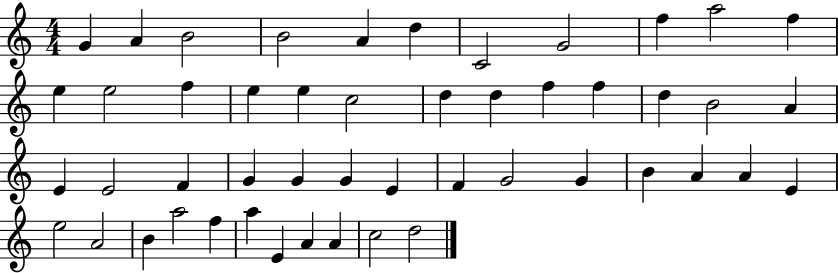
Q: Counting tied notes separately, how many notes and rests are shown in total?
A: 49